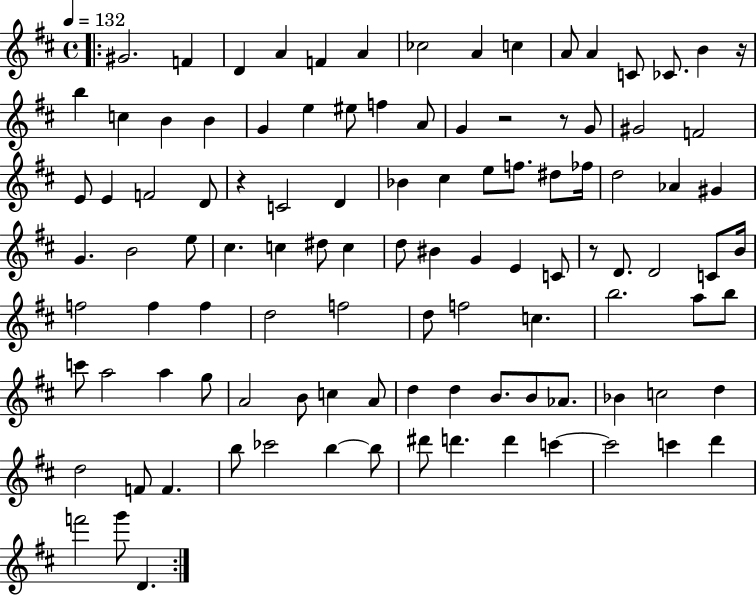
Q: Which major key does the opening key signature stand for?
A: D major